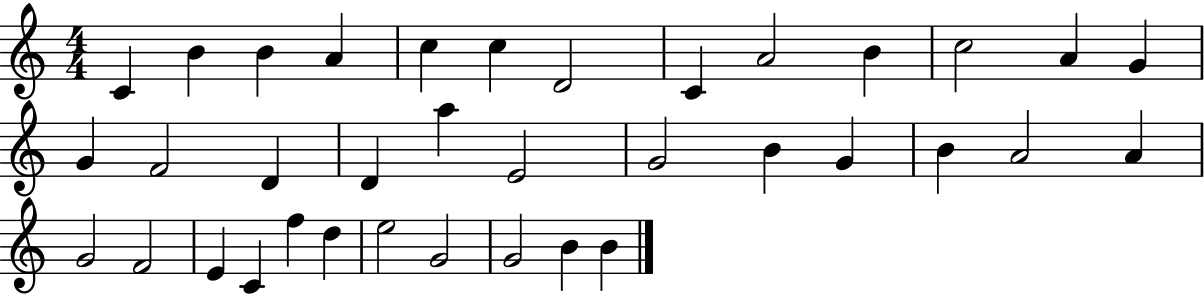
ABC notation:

X:1
T:
M:4/4
L:1/8
K:C
C2 B2 B2 A2 | c2 c2 D4 | C2 A4 B2 | c4 A2 G2 |
G2 F4 D2 | D2 a2 E4 | G4 B2 G2 | B2 A4 A2 |
G4 F4 | E2 C2 f2 d2 | e4 G4 | G4 B2 B2 |]